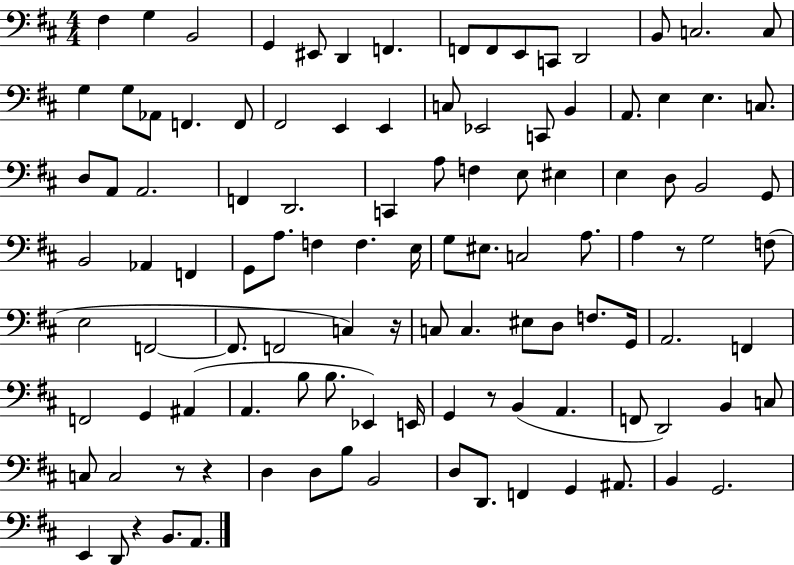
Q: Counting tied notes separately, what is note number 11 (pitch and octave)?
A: C2